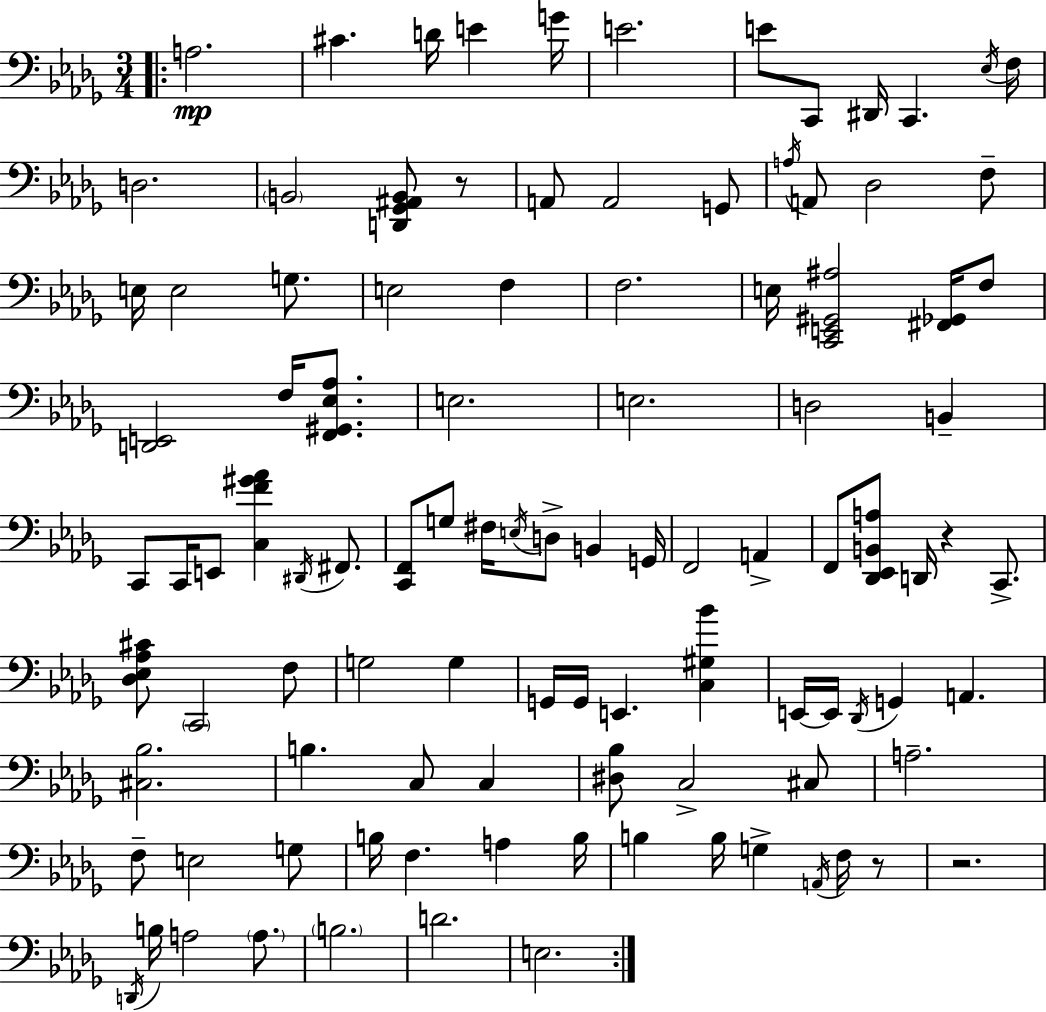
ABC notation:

X:1
T:
M:3/4
L:1/8
K:Bbm clef=bass
|: !mp!=A,6 | ^C3 =D/2 =E2 =G/2 | =E6 | =E C,, ^D,,/2 C,,3 {/_E,/2} F,/2 |
=D,6 | =B,,4 [=D,,G,,^A,,=B,,] z | =A,, =A,,4 =G,, | {/=A,/2} =A,, D,4 !tenuto!F, |
=E,/2 =E,4 =G,3/2 | =E,4 F,2 | F,6 | =E,/2 [C,,=E,,^G,,^A,]4 [^F,,_G,,]/2 =F, |
[=D,,=E,,]4 F,/2 [F,,^G,,_E,A,]3/2 | =E,6 | =E,6 | =D,4 !tenuto!=B,,2 |
C,, C,,/2 =E,, [C,F^GA]2 {/^D,,/2} ^F,,3/2 | [C,,F,,] =G, ^F,/2 {/=E,/2} !accent!=D, =B,,2 =G,,/2 | F,,4 !accent!=A,,2 | F,, [D,,E,,=B,,=A,] =D,,/2 z2 !accent!C,,3/2 |
[D,E,A,^C] =C,,4 F, | =G,4 =G,2 | =G,,/2 =G,,/2 =E,,3 [C,^G,B]2 | =E,,/2- =E,,/2 {/D,,/2} =G,,2 =A,,3 |
[^C,B,]6 | =B,3 C, C,2 | [^D,B,] !accent!C,4 ^C, | !tenuto!=A,6 |
!tenuto!F, =E,4 =G, | =B,/2 F,3 =A,2 =B,/2 | =B,2 =B,/2 !accent!=G,2 {/=A,,/2} F,/2 z | z6 |
{/=D,,/2} =B,/2 =A,4 =A,3/2 | =B,6 | =D6 | =E,6 :|